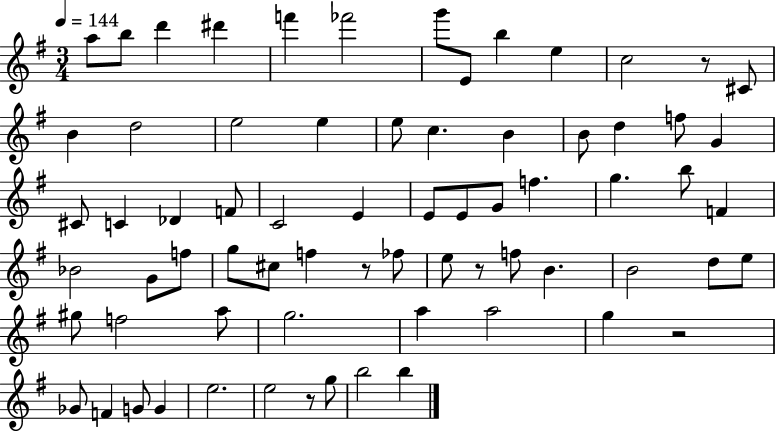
X:1
T:
M:3/4
L:1/8
Q:1/4=144
K:G
a b d'2 ^d'2 | =f'2 _f'4 | g' E b2 e2 | c4 z ^C |
B2 d4 | e4 e2 | e c3 B2 | B d2 =f G2 |
^C =C2 _D2 =F | C4 E2 | E E G =f3 | g3 b =F2 |
_B4 G =f | g ^c =f2 z _f | e z =f B3 | B4 d e |
^g =f4 a | g6 | a2 a4 | g2 z4 |
_G =F2 =G =G2 | e6 | e4 z g | b4 b2 |]